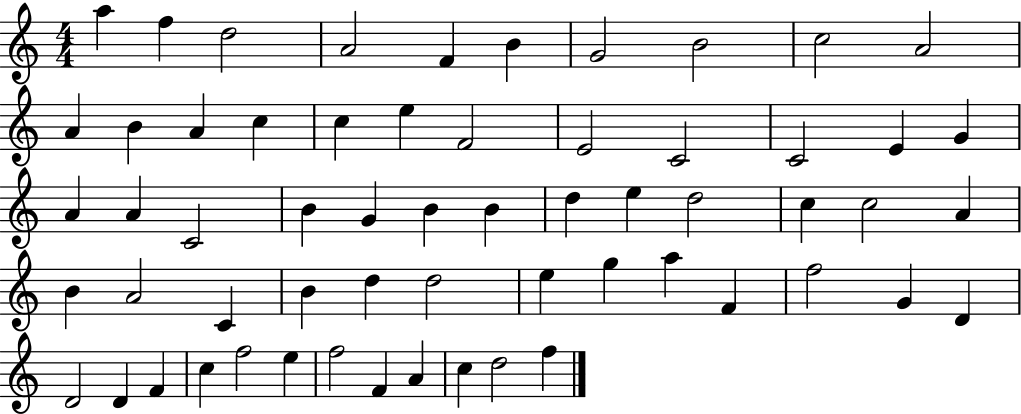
{
  \clef treble
  \numericTimeSignature
  \time 4/4
  \key c \major
  a''4 f''4 d''2 | a'2 f'4 b'4 | g'2 b'2 | c''2 a'2 | \break a'4 b'4 a'4 c''4 | c''4 e''4 f'2 | e'2 c'2 | c'2 e'4 g'4 | \break a'4 a'4 c'2 | b'4 g'4 b'4 b'4 | d''4 e''4 d''2 | c''4 c''2 a'4 | \break b'4 a'2 c'4 | b'4 d''4 d''2 | e''4 g''4 a''4 f'4 | f''2 g'4 d'4 | \break d'2 d'4 f'4 | c''4 f''2 e''4 | f''2 f'4 a'4 | c''4 d''2 f''4 | \break \bar "|."
}